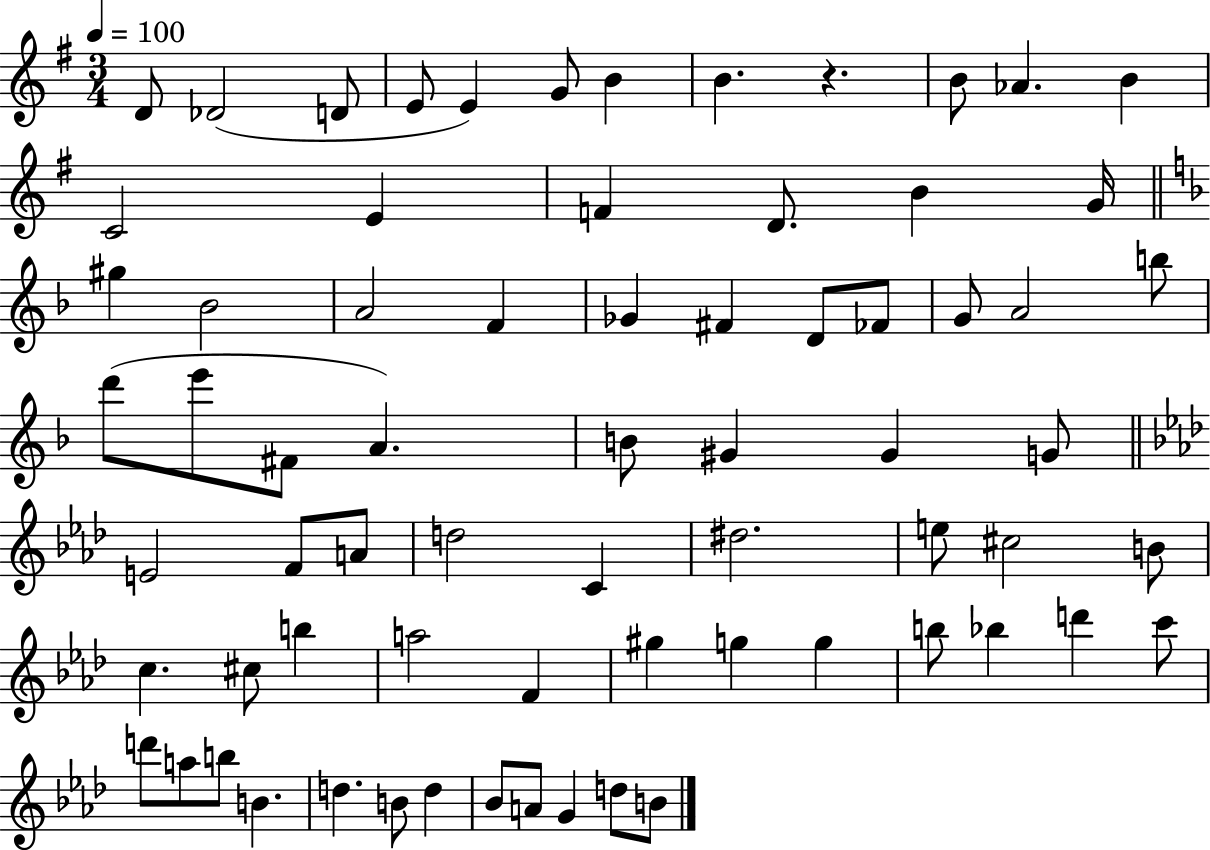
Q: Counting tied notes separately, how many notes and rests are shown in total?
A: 70